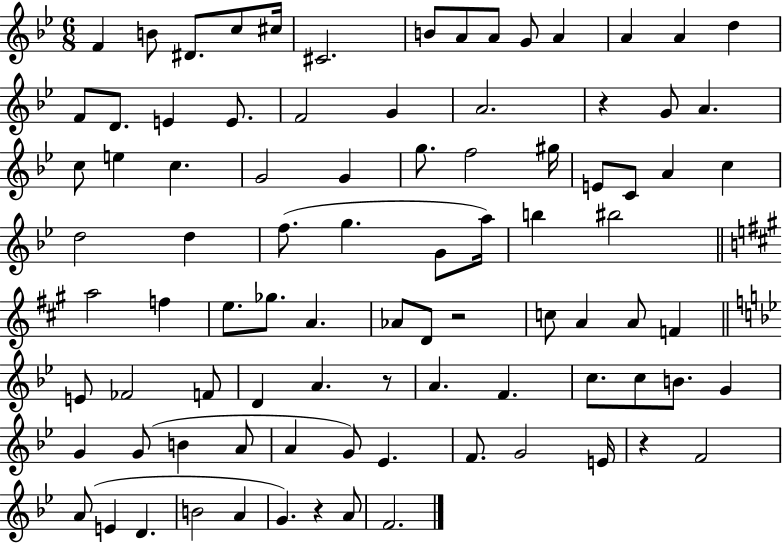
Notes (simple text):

F4/q B4/e D#4/e. C5/e C#5/s C#4/h. B4/e A4/e A4/e G4/e A4/q A4/q A4/q D5/q F4/e D4/e. E4/q E4/e. F4/h G4/q A4/h. R/q G4/e A4/q. C5/e E5/q C5/q. G4/h G4/q G5/e. F5/h G#5/s E4/e C4/e A4/q C5/q D5/h D5/q F5/e. G5/q. G4/e A5/s B5/q B#5/h A5/h F5/q E5/e. Gb5/e. A4/q. Ab4/e D4/e R/h C5/e A4/q A4/e F4/q E4/e Fb4/h F4/e D4/q A4/q. R/e A4/q. F4/q. C5/e. C5/e B4/e. G4/q G4/q G4/e B4/q A4/e A4/q G4/e Eb4/q. F4/e. G4/h E4/s R/q F4/h A4/e E4/q D4/q. B4/h A4/q G4/q. R/q A4/e F4/h.